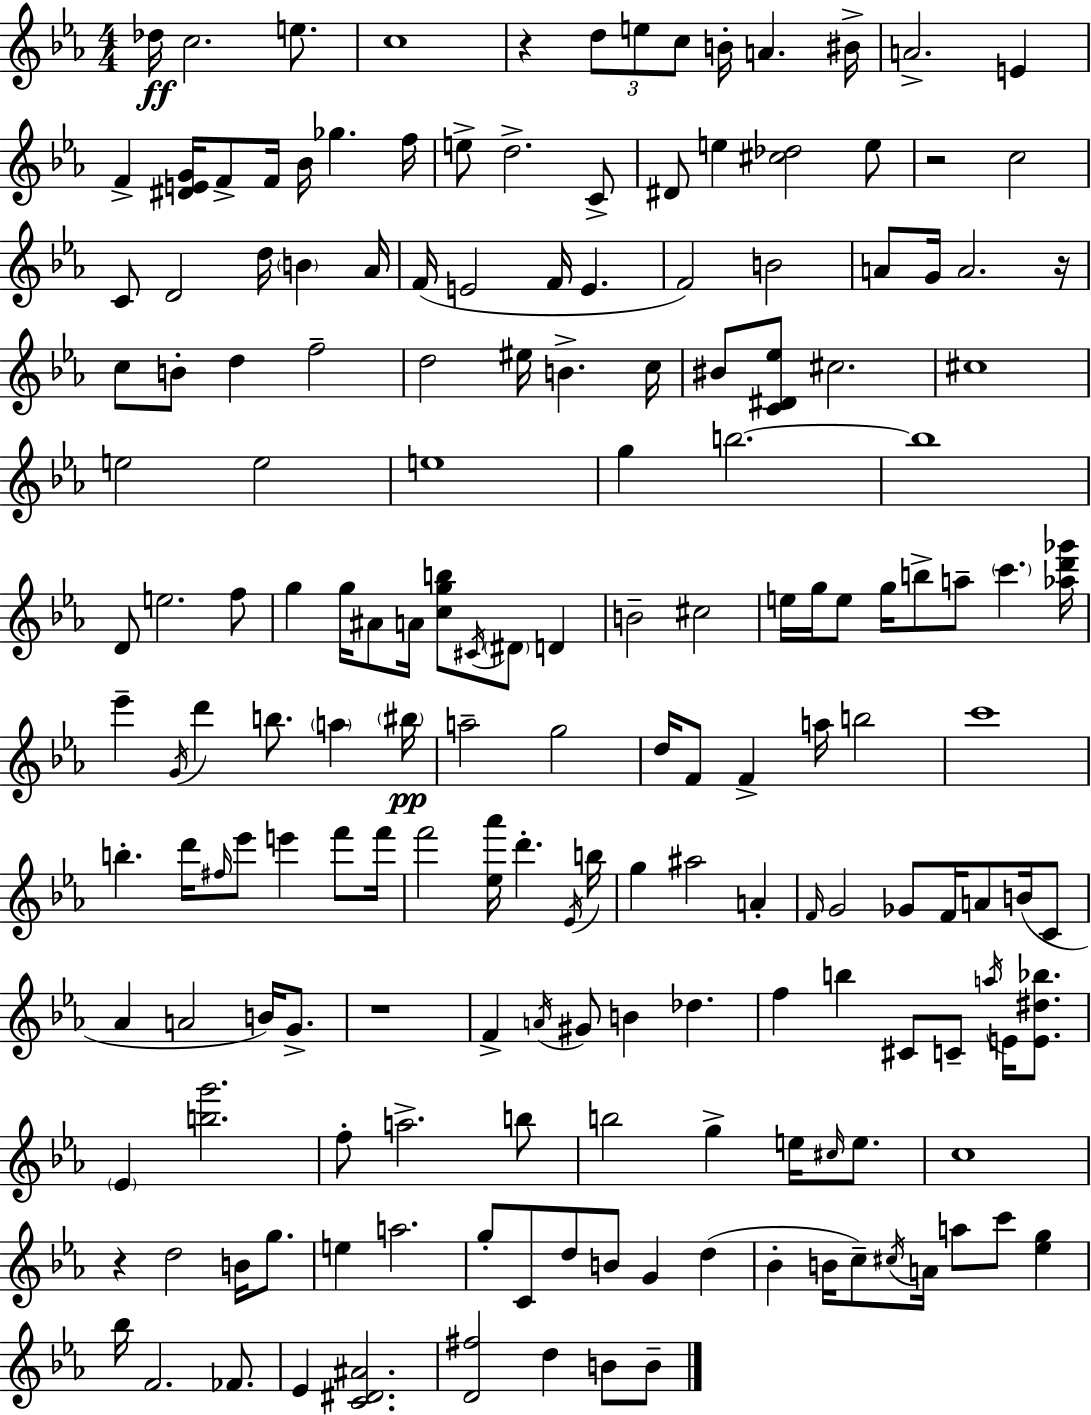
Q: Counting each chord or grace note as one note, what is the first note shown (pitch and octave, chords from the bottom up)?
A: Db5